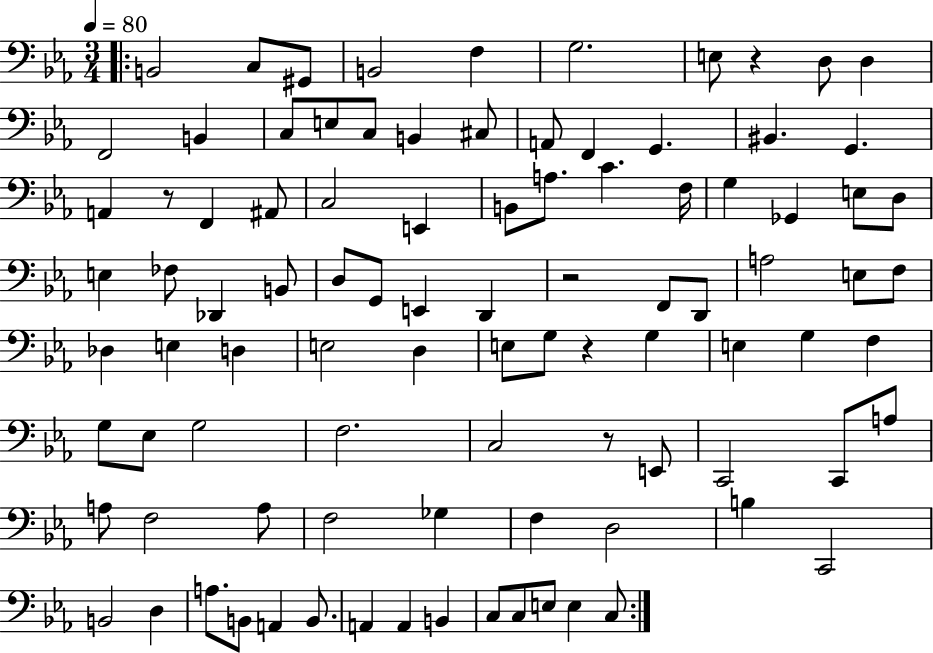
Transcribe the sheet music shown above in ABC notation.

X:1
T:
M:3/4
L:1/8
Q:1/4=80
K:Eb clef=bass
|: =B,,4 C, ^G,, | =B,,4 F,2 | G,6 | =E, z2 D, D,2 |
F,,4 =B,,2 | C, =E, C, =B,,2 ^C, | =A,, F,,2 G,,3 | ^B,,3 G,,3 |
=A,,2 z F,,2 ^A,, | C,4 =E,,2 | =B,, =A,3/2 C3 F,/2 | G,2 _G,,2 =E, D, |
=E,2 _F, _D,,2 =B,, | D, G,, =E,,2 D,,2 | z4 F,, D,, | =A,4 =E, F, |
_D,2 =E,2 =D,2 | =E,4 D,2 | =E, G, z2 G,2 | =E,2 G,2 F,2 |
G, E, G,4 | F,6 | C,4 z =E,, | C,,4 C,, =A, |
=A, F,4 =A, | F,4 _G,2 | F,2 D,4 | =B,2 C,,4 |
=B,,4 D,2 | =A,3/2 =B,, =A,,2 =B,,3/2 | =A,,2 =A,,2 =B,,2 | C, C, =E, =E,2 C, :|